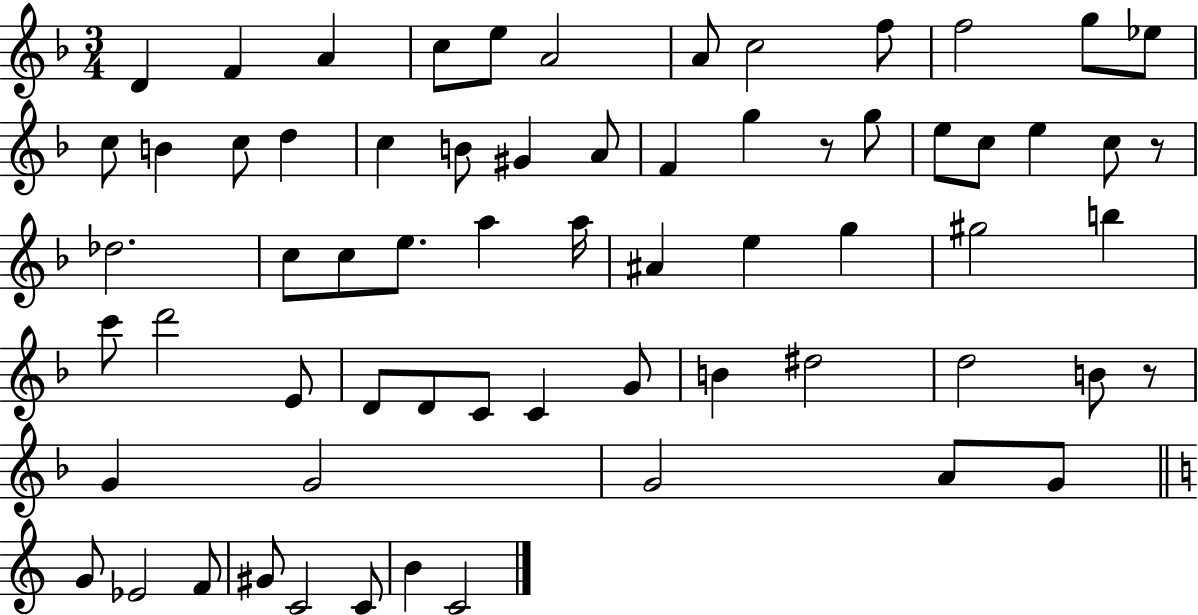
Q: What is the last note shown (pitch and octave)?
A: C4